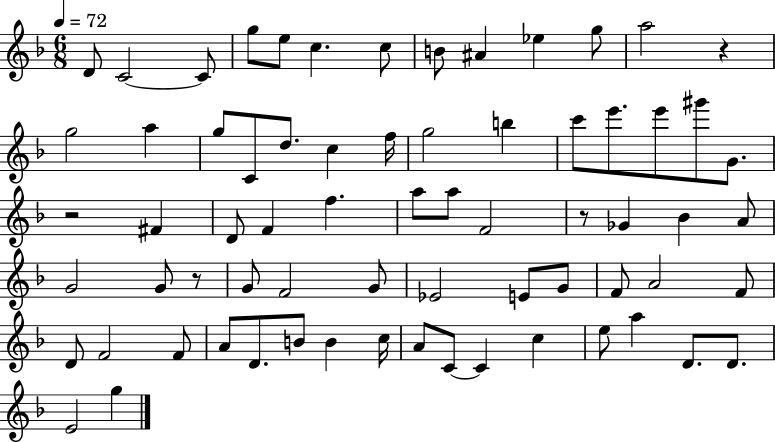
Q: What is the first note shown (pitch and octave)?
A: D4